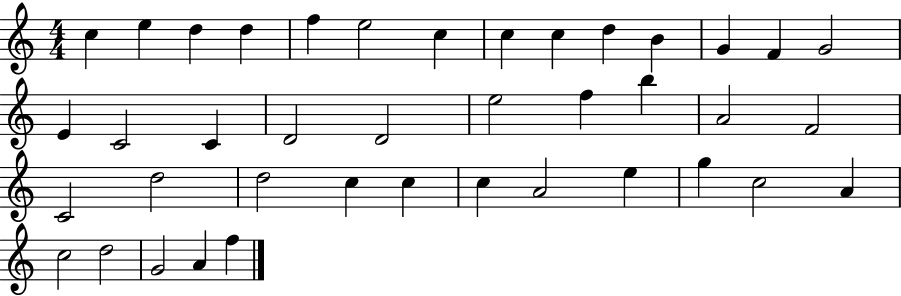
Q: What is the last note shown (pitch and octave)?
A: F5